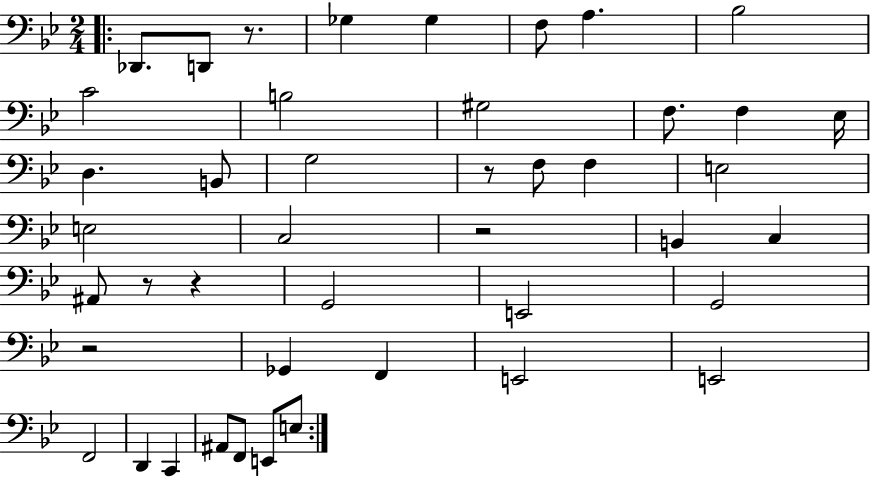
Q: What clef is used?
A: bass